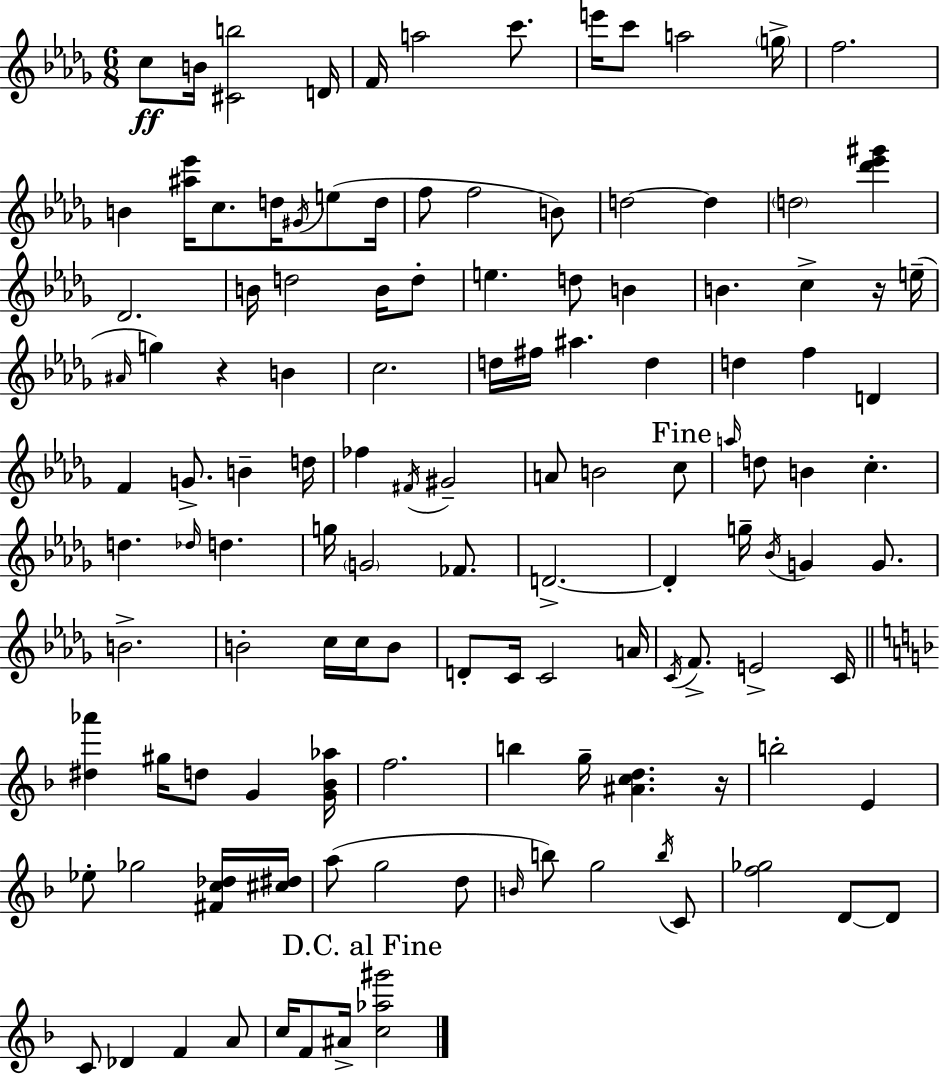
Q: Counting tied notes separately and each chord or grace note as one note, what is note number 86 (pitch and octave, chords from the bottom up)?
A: E4